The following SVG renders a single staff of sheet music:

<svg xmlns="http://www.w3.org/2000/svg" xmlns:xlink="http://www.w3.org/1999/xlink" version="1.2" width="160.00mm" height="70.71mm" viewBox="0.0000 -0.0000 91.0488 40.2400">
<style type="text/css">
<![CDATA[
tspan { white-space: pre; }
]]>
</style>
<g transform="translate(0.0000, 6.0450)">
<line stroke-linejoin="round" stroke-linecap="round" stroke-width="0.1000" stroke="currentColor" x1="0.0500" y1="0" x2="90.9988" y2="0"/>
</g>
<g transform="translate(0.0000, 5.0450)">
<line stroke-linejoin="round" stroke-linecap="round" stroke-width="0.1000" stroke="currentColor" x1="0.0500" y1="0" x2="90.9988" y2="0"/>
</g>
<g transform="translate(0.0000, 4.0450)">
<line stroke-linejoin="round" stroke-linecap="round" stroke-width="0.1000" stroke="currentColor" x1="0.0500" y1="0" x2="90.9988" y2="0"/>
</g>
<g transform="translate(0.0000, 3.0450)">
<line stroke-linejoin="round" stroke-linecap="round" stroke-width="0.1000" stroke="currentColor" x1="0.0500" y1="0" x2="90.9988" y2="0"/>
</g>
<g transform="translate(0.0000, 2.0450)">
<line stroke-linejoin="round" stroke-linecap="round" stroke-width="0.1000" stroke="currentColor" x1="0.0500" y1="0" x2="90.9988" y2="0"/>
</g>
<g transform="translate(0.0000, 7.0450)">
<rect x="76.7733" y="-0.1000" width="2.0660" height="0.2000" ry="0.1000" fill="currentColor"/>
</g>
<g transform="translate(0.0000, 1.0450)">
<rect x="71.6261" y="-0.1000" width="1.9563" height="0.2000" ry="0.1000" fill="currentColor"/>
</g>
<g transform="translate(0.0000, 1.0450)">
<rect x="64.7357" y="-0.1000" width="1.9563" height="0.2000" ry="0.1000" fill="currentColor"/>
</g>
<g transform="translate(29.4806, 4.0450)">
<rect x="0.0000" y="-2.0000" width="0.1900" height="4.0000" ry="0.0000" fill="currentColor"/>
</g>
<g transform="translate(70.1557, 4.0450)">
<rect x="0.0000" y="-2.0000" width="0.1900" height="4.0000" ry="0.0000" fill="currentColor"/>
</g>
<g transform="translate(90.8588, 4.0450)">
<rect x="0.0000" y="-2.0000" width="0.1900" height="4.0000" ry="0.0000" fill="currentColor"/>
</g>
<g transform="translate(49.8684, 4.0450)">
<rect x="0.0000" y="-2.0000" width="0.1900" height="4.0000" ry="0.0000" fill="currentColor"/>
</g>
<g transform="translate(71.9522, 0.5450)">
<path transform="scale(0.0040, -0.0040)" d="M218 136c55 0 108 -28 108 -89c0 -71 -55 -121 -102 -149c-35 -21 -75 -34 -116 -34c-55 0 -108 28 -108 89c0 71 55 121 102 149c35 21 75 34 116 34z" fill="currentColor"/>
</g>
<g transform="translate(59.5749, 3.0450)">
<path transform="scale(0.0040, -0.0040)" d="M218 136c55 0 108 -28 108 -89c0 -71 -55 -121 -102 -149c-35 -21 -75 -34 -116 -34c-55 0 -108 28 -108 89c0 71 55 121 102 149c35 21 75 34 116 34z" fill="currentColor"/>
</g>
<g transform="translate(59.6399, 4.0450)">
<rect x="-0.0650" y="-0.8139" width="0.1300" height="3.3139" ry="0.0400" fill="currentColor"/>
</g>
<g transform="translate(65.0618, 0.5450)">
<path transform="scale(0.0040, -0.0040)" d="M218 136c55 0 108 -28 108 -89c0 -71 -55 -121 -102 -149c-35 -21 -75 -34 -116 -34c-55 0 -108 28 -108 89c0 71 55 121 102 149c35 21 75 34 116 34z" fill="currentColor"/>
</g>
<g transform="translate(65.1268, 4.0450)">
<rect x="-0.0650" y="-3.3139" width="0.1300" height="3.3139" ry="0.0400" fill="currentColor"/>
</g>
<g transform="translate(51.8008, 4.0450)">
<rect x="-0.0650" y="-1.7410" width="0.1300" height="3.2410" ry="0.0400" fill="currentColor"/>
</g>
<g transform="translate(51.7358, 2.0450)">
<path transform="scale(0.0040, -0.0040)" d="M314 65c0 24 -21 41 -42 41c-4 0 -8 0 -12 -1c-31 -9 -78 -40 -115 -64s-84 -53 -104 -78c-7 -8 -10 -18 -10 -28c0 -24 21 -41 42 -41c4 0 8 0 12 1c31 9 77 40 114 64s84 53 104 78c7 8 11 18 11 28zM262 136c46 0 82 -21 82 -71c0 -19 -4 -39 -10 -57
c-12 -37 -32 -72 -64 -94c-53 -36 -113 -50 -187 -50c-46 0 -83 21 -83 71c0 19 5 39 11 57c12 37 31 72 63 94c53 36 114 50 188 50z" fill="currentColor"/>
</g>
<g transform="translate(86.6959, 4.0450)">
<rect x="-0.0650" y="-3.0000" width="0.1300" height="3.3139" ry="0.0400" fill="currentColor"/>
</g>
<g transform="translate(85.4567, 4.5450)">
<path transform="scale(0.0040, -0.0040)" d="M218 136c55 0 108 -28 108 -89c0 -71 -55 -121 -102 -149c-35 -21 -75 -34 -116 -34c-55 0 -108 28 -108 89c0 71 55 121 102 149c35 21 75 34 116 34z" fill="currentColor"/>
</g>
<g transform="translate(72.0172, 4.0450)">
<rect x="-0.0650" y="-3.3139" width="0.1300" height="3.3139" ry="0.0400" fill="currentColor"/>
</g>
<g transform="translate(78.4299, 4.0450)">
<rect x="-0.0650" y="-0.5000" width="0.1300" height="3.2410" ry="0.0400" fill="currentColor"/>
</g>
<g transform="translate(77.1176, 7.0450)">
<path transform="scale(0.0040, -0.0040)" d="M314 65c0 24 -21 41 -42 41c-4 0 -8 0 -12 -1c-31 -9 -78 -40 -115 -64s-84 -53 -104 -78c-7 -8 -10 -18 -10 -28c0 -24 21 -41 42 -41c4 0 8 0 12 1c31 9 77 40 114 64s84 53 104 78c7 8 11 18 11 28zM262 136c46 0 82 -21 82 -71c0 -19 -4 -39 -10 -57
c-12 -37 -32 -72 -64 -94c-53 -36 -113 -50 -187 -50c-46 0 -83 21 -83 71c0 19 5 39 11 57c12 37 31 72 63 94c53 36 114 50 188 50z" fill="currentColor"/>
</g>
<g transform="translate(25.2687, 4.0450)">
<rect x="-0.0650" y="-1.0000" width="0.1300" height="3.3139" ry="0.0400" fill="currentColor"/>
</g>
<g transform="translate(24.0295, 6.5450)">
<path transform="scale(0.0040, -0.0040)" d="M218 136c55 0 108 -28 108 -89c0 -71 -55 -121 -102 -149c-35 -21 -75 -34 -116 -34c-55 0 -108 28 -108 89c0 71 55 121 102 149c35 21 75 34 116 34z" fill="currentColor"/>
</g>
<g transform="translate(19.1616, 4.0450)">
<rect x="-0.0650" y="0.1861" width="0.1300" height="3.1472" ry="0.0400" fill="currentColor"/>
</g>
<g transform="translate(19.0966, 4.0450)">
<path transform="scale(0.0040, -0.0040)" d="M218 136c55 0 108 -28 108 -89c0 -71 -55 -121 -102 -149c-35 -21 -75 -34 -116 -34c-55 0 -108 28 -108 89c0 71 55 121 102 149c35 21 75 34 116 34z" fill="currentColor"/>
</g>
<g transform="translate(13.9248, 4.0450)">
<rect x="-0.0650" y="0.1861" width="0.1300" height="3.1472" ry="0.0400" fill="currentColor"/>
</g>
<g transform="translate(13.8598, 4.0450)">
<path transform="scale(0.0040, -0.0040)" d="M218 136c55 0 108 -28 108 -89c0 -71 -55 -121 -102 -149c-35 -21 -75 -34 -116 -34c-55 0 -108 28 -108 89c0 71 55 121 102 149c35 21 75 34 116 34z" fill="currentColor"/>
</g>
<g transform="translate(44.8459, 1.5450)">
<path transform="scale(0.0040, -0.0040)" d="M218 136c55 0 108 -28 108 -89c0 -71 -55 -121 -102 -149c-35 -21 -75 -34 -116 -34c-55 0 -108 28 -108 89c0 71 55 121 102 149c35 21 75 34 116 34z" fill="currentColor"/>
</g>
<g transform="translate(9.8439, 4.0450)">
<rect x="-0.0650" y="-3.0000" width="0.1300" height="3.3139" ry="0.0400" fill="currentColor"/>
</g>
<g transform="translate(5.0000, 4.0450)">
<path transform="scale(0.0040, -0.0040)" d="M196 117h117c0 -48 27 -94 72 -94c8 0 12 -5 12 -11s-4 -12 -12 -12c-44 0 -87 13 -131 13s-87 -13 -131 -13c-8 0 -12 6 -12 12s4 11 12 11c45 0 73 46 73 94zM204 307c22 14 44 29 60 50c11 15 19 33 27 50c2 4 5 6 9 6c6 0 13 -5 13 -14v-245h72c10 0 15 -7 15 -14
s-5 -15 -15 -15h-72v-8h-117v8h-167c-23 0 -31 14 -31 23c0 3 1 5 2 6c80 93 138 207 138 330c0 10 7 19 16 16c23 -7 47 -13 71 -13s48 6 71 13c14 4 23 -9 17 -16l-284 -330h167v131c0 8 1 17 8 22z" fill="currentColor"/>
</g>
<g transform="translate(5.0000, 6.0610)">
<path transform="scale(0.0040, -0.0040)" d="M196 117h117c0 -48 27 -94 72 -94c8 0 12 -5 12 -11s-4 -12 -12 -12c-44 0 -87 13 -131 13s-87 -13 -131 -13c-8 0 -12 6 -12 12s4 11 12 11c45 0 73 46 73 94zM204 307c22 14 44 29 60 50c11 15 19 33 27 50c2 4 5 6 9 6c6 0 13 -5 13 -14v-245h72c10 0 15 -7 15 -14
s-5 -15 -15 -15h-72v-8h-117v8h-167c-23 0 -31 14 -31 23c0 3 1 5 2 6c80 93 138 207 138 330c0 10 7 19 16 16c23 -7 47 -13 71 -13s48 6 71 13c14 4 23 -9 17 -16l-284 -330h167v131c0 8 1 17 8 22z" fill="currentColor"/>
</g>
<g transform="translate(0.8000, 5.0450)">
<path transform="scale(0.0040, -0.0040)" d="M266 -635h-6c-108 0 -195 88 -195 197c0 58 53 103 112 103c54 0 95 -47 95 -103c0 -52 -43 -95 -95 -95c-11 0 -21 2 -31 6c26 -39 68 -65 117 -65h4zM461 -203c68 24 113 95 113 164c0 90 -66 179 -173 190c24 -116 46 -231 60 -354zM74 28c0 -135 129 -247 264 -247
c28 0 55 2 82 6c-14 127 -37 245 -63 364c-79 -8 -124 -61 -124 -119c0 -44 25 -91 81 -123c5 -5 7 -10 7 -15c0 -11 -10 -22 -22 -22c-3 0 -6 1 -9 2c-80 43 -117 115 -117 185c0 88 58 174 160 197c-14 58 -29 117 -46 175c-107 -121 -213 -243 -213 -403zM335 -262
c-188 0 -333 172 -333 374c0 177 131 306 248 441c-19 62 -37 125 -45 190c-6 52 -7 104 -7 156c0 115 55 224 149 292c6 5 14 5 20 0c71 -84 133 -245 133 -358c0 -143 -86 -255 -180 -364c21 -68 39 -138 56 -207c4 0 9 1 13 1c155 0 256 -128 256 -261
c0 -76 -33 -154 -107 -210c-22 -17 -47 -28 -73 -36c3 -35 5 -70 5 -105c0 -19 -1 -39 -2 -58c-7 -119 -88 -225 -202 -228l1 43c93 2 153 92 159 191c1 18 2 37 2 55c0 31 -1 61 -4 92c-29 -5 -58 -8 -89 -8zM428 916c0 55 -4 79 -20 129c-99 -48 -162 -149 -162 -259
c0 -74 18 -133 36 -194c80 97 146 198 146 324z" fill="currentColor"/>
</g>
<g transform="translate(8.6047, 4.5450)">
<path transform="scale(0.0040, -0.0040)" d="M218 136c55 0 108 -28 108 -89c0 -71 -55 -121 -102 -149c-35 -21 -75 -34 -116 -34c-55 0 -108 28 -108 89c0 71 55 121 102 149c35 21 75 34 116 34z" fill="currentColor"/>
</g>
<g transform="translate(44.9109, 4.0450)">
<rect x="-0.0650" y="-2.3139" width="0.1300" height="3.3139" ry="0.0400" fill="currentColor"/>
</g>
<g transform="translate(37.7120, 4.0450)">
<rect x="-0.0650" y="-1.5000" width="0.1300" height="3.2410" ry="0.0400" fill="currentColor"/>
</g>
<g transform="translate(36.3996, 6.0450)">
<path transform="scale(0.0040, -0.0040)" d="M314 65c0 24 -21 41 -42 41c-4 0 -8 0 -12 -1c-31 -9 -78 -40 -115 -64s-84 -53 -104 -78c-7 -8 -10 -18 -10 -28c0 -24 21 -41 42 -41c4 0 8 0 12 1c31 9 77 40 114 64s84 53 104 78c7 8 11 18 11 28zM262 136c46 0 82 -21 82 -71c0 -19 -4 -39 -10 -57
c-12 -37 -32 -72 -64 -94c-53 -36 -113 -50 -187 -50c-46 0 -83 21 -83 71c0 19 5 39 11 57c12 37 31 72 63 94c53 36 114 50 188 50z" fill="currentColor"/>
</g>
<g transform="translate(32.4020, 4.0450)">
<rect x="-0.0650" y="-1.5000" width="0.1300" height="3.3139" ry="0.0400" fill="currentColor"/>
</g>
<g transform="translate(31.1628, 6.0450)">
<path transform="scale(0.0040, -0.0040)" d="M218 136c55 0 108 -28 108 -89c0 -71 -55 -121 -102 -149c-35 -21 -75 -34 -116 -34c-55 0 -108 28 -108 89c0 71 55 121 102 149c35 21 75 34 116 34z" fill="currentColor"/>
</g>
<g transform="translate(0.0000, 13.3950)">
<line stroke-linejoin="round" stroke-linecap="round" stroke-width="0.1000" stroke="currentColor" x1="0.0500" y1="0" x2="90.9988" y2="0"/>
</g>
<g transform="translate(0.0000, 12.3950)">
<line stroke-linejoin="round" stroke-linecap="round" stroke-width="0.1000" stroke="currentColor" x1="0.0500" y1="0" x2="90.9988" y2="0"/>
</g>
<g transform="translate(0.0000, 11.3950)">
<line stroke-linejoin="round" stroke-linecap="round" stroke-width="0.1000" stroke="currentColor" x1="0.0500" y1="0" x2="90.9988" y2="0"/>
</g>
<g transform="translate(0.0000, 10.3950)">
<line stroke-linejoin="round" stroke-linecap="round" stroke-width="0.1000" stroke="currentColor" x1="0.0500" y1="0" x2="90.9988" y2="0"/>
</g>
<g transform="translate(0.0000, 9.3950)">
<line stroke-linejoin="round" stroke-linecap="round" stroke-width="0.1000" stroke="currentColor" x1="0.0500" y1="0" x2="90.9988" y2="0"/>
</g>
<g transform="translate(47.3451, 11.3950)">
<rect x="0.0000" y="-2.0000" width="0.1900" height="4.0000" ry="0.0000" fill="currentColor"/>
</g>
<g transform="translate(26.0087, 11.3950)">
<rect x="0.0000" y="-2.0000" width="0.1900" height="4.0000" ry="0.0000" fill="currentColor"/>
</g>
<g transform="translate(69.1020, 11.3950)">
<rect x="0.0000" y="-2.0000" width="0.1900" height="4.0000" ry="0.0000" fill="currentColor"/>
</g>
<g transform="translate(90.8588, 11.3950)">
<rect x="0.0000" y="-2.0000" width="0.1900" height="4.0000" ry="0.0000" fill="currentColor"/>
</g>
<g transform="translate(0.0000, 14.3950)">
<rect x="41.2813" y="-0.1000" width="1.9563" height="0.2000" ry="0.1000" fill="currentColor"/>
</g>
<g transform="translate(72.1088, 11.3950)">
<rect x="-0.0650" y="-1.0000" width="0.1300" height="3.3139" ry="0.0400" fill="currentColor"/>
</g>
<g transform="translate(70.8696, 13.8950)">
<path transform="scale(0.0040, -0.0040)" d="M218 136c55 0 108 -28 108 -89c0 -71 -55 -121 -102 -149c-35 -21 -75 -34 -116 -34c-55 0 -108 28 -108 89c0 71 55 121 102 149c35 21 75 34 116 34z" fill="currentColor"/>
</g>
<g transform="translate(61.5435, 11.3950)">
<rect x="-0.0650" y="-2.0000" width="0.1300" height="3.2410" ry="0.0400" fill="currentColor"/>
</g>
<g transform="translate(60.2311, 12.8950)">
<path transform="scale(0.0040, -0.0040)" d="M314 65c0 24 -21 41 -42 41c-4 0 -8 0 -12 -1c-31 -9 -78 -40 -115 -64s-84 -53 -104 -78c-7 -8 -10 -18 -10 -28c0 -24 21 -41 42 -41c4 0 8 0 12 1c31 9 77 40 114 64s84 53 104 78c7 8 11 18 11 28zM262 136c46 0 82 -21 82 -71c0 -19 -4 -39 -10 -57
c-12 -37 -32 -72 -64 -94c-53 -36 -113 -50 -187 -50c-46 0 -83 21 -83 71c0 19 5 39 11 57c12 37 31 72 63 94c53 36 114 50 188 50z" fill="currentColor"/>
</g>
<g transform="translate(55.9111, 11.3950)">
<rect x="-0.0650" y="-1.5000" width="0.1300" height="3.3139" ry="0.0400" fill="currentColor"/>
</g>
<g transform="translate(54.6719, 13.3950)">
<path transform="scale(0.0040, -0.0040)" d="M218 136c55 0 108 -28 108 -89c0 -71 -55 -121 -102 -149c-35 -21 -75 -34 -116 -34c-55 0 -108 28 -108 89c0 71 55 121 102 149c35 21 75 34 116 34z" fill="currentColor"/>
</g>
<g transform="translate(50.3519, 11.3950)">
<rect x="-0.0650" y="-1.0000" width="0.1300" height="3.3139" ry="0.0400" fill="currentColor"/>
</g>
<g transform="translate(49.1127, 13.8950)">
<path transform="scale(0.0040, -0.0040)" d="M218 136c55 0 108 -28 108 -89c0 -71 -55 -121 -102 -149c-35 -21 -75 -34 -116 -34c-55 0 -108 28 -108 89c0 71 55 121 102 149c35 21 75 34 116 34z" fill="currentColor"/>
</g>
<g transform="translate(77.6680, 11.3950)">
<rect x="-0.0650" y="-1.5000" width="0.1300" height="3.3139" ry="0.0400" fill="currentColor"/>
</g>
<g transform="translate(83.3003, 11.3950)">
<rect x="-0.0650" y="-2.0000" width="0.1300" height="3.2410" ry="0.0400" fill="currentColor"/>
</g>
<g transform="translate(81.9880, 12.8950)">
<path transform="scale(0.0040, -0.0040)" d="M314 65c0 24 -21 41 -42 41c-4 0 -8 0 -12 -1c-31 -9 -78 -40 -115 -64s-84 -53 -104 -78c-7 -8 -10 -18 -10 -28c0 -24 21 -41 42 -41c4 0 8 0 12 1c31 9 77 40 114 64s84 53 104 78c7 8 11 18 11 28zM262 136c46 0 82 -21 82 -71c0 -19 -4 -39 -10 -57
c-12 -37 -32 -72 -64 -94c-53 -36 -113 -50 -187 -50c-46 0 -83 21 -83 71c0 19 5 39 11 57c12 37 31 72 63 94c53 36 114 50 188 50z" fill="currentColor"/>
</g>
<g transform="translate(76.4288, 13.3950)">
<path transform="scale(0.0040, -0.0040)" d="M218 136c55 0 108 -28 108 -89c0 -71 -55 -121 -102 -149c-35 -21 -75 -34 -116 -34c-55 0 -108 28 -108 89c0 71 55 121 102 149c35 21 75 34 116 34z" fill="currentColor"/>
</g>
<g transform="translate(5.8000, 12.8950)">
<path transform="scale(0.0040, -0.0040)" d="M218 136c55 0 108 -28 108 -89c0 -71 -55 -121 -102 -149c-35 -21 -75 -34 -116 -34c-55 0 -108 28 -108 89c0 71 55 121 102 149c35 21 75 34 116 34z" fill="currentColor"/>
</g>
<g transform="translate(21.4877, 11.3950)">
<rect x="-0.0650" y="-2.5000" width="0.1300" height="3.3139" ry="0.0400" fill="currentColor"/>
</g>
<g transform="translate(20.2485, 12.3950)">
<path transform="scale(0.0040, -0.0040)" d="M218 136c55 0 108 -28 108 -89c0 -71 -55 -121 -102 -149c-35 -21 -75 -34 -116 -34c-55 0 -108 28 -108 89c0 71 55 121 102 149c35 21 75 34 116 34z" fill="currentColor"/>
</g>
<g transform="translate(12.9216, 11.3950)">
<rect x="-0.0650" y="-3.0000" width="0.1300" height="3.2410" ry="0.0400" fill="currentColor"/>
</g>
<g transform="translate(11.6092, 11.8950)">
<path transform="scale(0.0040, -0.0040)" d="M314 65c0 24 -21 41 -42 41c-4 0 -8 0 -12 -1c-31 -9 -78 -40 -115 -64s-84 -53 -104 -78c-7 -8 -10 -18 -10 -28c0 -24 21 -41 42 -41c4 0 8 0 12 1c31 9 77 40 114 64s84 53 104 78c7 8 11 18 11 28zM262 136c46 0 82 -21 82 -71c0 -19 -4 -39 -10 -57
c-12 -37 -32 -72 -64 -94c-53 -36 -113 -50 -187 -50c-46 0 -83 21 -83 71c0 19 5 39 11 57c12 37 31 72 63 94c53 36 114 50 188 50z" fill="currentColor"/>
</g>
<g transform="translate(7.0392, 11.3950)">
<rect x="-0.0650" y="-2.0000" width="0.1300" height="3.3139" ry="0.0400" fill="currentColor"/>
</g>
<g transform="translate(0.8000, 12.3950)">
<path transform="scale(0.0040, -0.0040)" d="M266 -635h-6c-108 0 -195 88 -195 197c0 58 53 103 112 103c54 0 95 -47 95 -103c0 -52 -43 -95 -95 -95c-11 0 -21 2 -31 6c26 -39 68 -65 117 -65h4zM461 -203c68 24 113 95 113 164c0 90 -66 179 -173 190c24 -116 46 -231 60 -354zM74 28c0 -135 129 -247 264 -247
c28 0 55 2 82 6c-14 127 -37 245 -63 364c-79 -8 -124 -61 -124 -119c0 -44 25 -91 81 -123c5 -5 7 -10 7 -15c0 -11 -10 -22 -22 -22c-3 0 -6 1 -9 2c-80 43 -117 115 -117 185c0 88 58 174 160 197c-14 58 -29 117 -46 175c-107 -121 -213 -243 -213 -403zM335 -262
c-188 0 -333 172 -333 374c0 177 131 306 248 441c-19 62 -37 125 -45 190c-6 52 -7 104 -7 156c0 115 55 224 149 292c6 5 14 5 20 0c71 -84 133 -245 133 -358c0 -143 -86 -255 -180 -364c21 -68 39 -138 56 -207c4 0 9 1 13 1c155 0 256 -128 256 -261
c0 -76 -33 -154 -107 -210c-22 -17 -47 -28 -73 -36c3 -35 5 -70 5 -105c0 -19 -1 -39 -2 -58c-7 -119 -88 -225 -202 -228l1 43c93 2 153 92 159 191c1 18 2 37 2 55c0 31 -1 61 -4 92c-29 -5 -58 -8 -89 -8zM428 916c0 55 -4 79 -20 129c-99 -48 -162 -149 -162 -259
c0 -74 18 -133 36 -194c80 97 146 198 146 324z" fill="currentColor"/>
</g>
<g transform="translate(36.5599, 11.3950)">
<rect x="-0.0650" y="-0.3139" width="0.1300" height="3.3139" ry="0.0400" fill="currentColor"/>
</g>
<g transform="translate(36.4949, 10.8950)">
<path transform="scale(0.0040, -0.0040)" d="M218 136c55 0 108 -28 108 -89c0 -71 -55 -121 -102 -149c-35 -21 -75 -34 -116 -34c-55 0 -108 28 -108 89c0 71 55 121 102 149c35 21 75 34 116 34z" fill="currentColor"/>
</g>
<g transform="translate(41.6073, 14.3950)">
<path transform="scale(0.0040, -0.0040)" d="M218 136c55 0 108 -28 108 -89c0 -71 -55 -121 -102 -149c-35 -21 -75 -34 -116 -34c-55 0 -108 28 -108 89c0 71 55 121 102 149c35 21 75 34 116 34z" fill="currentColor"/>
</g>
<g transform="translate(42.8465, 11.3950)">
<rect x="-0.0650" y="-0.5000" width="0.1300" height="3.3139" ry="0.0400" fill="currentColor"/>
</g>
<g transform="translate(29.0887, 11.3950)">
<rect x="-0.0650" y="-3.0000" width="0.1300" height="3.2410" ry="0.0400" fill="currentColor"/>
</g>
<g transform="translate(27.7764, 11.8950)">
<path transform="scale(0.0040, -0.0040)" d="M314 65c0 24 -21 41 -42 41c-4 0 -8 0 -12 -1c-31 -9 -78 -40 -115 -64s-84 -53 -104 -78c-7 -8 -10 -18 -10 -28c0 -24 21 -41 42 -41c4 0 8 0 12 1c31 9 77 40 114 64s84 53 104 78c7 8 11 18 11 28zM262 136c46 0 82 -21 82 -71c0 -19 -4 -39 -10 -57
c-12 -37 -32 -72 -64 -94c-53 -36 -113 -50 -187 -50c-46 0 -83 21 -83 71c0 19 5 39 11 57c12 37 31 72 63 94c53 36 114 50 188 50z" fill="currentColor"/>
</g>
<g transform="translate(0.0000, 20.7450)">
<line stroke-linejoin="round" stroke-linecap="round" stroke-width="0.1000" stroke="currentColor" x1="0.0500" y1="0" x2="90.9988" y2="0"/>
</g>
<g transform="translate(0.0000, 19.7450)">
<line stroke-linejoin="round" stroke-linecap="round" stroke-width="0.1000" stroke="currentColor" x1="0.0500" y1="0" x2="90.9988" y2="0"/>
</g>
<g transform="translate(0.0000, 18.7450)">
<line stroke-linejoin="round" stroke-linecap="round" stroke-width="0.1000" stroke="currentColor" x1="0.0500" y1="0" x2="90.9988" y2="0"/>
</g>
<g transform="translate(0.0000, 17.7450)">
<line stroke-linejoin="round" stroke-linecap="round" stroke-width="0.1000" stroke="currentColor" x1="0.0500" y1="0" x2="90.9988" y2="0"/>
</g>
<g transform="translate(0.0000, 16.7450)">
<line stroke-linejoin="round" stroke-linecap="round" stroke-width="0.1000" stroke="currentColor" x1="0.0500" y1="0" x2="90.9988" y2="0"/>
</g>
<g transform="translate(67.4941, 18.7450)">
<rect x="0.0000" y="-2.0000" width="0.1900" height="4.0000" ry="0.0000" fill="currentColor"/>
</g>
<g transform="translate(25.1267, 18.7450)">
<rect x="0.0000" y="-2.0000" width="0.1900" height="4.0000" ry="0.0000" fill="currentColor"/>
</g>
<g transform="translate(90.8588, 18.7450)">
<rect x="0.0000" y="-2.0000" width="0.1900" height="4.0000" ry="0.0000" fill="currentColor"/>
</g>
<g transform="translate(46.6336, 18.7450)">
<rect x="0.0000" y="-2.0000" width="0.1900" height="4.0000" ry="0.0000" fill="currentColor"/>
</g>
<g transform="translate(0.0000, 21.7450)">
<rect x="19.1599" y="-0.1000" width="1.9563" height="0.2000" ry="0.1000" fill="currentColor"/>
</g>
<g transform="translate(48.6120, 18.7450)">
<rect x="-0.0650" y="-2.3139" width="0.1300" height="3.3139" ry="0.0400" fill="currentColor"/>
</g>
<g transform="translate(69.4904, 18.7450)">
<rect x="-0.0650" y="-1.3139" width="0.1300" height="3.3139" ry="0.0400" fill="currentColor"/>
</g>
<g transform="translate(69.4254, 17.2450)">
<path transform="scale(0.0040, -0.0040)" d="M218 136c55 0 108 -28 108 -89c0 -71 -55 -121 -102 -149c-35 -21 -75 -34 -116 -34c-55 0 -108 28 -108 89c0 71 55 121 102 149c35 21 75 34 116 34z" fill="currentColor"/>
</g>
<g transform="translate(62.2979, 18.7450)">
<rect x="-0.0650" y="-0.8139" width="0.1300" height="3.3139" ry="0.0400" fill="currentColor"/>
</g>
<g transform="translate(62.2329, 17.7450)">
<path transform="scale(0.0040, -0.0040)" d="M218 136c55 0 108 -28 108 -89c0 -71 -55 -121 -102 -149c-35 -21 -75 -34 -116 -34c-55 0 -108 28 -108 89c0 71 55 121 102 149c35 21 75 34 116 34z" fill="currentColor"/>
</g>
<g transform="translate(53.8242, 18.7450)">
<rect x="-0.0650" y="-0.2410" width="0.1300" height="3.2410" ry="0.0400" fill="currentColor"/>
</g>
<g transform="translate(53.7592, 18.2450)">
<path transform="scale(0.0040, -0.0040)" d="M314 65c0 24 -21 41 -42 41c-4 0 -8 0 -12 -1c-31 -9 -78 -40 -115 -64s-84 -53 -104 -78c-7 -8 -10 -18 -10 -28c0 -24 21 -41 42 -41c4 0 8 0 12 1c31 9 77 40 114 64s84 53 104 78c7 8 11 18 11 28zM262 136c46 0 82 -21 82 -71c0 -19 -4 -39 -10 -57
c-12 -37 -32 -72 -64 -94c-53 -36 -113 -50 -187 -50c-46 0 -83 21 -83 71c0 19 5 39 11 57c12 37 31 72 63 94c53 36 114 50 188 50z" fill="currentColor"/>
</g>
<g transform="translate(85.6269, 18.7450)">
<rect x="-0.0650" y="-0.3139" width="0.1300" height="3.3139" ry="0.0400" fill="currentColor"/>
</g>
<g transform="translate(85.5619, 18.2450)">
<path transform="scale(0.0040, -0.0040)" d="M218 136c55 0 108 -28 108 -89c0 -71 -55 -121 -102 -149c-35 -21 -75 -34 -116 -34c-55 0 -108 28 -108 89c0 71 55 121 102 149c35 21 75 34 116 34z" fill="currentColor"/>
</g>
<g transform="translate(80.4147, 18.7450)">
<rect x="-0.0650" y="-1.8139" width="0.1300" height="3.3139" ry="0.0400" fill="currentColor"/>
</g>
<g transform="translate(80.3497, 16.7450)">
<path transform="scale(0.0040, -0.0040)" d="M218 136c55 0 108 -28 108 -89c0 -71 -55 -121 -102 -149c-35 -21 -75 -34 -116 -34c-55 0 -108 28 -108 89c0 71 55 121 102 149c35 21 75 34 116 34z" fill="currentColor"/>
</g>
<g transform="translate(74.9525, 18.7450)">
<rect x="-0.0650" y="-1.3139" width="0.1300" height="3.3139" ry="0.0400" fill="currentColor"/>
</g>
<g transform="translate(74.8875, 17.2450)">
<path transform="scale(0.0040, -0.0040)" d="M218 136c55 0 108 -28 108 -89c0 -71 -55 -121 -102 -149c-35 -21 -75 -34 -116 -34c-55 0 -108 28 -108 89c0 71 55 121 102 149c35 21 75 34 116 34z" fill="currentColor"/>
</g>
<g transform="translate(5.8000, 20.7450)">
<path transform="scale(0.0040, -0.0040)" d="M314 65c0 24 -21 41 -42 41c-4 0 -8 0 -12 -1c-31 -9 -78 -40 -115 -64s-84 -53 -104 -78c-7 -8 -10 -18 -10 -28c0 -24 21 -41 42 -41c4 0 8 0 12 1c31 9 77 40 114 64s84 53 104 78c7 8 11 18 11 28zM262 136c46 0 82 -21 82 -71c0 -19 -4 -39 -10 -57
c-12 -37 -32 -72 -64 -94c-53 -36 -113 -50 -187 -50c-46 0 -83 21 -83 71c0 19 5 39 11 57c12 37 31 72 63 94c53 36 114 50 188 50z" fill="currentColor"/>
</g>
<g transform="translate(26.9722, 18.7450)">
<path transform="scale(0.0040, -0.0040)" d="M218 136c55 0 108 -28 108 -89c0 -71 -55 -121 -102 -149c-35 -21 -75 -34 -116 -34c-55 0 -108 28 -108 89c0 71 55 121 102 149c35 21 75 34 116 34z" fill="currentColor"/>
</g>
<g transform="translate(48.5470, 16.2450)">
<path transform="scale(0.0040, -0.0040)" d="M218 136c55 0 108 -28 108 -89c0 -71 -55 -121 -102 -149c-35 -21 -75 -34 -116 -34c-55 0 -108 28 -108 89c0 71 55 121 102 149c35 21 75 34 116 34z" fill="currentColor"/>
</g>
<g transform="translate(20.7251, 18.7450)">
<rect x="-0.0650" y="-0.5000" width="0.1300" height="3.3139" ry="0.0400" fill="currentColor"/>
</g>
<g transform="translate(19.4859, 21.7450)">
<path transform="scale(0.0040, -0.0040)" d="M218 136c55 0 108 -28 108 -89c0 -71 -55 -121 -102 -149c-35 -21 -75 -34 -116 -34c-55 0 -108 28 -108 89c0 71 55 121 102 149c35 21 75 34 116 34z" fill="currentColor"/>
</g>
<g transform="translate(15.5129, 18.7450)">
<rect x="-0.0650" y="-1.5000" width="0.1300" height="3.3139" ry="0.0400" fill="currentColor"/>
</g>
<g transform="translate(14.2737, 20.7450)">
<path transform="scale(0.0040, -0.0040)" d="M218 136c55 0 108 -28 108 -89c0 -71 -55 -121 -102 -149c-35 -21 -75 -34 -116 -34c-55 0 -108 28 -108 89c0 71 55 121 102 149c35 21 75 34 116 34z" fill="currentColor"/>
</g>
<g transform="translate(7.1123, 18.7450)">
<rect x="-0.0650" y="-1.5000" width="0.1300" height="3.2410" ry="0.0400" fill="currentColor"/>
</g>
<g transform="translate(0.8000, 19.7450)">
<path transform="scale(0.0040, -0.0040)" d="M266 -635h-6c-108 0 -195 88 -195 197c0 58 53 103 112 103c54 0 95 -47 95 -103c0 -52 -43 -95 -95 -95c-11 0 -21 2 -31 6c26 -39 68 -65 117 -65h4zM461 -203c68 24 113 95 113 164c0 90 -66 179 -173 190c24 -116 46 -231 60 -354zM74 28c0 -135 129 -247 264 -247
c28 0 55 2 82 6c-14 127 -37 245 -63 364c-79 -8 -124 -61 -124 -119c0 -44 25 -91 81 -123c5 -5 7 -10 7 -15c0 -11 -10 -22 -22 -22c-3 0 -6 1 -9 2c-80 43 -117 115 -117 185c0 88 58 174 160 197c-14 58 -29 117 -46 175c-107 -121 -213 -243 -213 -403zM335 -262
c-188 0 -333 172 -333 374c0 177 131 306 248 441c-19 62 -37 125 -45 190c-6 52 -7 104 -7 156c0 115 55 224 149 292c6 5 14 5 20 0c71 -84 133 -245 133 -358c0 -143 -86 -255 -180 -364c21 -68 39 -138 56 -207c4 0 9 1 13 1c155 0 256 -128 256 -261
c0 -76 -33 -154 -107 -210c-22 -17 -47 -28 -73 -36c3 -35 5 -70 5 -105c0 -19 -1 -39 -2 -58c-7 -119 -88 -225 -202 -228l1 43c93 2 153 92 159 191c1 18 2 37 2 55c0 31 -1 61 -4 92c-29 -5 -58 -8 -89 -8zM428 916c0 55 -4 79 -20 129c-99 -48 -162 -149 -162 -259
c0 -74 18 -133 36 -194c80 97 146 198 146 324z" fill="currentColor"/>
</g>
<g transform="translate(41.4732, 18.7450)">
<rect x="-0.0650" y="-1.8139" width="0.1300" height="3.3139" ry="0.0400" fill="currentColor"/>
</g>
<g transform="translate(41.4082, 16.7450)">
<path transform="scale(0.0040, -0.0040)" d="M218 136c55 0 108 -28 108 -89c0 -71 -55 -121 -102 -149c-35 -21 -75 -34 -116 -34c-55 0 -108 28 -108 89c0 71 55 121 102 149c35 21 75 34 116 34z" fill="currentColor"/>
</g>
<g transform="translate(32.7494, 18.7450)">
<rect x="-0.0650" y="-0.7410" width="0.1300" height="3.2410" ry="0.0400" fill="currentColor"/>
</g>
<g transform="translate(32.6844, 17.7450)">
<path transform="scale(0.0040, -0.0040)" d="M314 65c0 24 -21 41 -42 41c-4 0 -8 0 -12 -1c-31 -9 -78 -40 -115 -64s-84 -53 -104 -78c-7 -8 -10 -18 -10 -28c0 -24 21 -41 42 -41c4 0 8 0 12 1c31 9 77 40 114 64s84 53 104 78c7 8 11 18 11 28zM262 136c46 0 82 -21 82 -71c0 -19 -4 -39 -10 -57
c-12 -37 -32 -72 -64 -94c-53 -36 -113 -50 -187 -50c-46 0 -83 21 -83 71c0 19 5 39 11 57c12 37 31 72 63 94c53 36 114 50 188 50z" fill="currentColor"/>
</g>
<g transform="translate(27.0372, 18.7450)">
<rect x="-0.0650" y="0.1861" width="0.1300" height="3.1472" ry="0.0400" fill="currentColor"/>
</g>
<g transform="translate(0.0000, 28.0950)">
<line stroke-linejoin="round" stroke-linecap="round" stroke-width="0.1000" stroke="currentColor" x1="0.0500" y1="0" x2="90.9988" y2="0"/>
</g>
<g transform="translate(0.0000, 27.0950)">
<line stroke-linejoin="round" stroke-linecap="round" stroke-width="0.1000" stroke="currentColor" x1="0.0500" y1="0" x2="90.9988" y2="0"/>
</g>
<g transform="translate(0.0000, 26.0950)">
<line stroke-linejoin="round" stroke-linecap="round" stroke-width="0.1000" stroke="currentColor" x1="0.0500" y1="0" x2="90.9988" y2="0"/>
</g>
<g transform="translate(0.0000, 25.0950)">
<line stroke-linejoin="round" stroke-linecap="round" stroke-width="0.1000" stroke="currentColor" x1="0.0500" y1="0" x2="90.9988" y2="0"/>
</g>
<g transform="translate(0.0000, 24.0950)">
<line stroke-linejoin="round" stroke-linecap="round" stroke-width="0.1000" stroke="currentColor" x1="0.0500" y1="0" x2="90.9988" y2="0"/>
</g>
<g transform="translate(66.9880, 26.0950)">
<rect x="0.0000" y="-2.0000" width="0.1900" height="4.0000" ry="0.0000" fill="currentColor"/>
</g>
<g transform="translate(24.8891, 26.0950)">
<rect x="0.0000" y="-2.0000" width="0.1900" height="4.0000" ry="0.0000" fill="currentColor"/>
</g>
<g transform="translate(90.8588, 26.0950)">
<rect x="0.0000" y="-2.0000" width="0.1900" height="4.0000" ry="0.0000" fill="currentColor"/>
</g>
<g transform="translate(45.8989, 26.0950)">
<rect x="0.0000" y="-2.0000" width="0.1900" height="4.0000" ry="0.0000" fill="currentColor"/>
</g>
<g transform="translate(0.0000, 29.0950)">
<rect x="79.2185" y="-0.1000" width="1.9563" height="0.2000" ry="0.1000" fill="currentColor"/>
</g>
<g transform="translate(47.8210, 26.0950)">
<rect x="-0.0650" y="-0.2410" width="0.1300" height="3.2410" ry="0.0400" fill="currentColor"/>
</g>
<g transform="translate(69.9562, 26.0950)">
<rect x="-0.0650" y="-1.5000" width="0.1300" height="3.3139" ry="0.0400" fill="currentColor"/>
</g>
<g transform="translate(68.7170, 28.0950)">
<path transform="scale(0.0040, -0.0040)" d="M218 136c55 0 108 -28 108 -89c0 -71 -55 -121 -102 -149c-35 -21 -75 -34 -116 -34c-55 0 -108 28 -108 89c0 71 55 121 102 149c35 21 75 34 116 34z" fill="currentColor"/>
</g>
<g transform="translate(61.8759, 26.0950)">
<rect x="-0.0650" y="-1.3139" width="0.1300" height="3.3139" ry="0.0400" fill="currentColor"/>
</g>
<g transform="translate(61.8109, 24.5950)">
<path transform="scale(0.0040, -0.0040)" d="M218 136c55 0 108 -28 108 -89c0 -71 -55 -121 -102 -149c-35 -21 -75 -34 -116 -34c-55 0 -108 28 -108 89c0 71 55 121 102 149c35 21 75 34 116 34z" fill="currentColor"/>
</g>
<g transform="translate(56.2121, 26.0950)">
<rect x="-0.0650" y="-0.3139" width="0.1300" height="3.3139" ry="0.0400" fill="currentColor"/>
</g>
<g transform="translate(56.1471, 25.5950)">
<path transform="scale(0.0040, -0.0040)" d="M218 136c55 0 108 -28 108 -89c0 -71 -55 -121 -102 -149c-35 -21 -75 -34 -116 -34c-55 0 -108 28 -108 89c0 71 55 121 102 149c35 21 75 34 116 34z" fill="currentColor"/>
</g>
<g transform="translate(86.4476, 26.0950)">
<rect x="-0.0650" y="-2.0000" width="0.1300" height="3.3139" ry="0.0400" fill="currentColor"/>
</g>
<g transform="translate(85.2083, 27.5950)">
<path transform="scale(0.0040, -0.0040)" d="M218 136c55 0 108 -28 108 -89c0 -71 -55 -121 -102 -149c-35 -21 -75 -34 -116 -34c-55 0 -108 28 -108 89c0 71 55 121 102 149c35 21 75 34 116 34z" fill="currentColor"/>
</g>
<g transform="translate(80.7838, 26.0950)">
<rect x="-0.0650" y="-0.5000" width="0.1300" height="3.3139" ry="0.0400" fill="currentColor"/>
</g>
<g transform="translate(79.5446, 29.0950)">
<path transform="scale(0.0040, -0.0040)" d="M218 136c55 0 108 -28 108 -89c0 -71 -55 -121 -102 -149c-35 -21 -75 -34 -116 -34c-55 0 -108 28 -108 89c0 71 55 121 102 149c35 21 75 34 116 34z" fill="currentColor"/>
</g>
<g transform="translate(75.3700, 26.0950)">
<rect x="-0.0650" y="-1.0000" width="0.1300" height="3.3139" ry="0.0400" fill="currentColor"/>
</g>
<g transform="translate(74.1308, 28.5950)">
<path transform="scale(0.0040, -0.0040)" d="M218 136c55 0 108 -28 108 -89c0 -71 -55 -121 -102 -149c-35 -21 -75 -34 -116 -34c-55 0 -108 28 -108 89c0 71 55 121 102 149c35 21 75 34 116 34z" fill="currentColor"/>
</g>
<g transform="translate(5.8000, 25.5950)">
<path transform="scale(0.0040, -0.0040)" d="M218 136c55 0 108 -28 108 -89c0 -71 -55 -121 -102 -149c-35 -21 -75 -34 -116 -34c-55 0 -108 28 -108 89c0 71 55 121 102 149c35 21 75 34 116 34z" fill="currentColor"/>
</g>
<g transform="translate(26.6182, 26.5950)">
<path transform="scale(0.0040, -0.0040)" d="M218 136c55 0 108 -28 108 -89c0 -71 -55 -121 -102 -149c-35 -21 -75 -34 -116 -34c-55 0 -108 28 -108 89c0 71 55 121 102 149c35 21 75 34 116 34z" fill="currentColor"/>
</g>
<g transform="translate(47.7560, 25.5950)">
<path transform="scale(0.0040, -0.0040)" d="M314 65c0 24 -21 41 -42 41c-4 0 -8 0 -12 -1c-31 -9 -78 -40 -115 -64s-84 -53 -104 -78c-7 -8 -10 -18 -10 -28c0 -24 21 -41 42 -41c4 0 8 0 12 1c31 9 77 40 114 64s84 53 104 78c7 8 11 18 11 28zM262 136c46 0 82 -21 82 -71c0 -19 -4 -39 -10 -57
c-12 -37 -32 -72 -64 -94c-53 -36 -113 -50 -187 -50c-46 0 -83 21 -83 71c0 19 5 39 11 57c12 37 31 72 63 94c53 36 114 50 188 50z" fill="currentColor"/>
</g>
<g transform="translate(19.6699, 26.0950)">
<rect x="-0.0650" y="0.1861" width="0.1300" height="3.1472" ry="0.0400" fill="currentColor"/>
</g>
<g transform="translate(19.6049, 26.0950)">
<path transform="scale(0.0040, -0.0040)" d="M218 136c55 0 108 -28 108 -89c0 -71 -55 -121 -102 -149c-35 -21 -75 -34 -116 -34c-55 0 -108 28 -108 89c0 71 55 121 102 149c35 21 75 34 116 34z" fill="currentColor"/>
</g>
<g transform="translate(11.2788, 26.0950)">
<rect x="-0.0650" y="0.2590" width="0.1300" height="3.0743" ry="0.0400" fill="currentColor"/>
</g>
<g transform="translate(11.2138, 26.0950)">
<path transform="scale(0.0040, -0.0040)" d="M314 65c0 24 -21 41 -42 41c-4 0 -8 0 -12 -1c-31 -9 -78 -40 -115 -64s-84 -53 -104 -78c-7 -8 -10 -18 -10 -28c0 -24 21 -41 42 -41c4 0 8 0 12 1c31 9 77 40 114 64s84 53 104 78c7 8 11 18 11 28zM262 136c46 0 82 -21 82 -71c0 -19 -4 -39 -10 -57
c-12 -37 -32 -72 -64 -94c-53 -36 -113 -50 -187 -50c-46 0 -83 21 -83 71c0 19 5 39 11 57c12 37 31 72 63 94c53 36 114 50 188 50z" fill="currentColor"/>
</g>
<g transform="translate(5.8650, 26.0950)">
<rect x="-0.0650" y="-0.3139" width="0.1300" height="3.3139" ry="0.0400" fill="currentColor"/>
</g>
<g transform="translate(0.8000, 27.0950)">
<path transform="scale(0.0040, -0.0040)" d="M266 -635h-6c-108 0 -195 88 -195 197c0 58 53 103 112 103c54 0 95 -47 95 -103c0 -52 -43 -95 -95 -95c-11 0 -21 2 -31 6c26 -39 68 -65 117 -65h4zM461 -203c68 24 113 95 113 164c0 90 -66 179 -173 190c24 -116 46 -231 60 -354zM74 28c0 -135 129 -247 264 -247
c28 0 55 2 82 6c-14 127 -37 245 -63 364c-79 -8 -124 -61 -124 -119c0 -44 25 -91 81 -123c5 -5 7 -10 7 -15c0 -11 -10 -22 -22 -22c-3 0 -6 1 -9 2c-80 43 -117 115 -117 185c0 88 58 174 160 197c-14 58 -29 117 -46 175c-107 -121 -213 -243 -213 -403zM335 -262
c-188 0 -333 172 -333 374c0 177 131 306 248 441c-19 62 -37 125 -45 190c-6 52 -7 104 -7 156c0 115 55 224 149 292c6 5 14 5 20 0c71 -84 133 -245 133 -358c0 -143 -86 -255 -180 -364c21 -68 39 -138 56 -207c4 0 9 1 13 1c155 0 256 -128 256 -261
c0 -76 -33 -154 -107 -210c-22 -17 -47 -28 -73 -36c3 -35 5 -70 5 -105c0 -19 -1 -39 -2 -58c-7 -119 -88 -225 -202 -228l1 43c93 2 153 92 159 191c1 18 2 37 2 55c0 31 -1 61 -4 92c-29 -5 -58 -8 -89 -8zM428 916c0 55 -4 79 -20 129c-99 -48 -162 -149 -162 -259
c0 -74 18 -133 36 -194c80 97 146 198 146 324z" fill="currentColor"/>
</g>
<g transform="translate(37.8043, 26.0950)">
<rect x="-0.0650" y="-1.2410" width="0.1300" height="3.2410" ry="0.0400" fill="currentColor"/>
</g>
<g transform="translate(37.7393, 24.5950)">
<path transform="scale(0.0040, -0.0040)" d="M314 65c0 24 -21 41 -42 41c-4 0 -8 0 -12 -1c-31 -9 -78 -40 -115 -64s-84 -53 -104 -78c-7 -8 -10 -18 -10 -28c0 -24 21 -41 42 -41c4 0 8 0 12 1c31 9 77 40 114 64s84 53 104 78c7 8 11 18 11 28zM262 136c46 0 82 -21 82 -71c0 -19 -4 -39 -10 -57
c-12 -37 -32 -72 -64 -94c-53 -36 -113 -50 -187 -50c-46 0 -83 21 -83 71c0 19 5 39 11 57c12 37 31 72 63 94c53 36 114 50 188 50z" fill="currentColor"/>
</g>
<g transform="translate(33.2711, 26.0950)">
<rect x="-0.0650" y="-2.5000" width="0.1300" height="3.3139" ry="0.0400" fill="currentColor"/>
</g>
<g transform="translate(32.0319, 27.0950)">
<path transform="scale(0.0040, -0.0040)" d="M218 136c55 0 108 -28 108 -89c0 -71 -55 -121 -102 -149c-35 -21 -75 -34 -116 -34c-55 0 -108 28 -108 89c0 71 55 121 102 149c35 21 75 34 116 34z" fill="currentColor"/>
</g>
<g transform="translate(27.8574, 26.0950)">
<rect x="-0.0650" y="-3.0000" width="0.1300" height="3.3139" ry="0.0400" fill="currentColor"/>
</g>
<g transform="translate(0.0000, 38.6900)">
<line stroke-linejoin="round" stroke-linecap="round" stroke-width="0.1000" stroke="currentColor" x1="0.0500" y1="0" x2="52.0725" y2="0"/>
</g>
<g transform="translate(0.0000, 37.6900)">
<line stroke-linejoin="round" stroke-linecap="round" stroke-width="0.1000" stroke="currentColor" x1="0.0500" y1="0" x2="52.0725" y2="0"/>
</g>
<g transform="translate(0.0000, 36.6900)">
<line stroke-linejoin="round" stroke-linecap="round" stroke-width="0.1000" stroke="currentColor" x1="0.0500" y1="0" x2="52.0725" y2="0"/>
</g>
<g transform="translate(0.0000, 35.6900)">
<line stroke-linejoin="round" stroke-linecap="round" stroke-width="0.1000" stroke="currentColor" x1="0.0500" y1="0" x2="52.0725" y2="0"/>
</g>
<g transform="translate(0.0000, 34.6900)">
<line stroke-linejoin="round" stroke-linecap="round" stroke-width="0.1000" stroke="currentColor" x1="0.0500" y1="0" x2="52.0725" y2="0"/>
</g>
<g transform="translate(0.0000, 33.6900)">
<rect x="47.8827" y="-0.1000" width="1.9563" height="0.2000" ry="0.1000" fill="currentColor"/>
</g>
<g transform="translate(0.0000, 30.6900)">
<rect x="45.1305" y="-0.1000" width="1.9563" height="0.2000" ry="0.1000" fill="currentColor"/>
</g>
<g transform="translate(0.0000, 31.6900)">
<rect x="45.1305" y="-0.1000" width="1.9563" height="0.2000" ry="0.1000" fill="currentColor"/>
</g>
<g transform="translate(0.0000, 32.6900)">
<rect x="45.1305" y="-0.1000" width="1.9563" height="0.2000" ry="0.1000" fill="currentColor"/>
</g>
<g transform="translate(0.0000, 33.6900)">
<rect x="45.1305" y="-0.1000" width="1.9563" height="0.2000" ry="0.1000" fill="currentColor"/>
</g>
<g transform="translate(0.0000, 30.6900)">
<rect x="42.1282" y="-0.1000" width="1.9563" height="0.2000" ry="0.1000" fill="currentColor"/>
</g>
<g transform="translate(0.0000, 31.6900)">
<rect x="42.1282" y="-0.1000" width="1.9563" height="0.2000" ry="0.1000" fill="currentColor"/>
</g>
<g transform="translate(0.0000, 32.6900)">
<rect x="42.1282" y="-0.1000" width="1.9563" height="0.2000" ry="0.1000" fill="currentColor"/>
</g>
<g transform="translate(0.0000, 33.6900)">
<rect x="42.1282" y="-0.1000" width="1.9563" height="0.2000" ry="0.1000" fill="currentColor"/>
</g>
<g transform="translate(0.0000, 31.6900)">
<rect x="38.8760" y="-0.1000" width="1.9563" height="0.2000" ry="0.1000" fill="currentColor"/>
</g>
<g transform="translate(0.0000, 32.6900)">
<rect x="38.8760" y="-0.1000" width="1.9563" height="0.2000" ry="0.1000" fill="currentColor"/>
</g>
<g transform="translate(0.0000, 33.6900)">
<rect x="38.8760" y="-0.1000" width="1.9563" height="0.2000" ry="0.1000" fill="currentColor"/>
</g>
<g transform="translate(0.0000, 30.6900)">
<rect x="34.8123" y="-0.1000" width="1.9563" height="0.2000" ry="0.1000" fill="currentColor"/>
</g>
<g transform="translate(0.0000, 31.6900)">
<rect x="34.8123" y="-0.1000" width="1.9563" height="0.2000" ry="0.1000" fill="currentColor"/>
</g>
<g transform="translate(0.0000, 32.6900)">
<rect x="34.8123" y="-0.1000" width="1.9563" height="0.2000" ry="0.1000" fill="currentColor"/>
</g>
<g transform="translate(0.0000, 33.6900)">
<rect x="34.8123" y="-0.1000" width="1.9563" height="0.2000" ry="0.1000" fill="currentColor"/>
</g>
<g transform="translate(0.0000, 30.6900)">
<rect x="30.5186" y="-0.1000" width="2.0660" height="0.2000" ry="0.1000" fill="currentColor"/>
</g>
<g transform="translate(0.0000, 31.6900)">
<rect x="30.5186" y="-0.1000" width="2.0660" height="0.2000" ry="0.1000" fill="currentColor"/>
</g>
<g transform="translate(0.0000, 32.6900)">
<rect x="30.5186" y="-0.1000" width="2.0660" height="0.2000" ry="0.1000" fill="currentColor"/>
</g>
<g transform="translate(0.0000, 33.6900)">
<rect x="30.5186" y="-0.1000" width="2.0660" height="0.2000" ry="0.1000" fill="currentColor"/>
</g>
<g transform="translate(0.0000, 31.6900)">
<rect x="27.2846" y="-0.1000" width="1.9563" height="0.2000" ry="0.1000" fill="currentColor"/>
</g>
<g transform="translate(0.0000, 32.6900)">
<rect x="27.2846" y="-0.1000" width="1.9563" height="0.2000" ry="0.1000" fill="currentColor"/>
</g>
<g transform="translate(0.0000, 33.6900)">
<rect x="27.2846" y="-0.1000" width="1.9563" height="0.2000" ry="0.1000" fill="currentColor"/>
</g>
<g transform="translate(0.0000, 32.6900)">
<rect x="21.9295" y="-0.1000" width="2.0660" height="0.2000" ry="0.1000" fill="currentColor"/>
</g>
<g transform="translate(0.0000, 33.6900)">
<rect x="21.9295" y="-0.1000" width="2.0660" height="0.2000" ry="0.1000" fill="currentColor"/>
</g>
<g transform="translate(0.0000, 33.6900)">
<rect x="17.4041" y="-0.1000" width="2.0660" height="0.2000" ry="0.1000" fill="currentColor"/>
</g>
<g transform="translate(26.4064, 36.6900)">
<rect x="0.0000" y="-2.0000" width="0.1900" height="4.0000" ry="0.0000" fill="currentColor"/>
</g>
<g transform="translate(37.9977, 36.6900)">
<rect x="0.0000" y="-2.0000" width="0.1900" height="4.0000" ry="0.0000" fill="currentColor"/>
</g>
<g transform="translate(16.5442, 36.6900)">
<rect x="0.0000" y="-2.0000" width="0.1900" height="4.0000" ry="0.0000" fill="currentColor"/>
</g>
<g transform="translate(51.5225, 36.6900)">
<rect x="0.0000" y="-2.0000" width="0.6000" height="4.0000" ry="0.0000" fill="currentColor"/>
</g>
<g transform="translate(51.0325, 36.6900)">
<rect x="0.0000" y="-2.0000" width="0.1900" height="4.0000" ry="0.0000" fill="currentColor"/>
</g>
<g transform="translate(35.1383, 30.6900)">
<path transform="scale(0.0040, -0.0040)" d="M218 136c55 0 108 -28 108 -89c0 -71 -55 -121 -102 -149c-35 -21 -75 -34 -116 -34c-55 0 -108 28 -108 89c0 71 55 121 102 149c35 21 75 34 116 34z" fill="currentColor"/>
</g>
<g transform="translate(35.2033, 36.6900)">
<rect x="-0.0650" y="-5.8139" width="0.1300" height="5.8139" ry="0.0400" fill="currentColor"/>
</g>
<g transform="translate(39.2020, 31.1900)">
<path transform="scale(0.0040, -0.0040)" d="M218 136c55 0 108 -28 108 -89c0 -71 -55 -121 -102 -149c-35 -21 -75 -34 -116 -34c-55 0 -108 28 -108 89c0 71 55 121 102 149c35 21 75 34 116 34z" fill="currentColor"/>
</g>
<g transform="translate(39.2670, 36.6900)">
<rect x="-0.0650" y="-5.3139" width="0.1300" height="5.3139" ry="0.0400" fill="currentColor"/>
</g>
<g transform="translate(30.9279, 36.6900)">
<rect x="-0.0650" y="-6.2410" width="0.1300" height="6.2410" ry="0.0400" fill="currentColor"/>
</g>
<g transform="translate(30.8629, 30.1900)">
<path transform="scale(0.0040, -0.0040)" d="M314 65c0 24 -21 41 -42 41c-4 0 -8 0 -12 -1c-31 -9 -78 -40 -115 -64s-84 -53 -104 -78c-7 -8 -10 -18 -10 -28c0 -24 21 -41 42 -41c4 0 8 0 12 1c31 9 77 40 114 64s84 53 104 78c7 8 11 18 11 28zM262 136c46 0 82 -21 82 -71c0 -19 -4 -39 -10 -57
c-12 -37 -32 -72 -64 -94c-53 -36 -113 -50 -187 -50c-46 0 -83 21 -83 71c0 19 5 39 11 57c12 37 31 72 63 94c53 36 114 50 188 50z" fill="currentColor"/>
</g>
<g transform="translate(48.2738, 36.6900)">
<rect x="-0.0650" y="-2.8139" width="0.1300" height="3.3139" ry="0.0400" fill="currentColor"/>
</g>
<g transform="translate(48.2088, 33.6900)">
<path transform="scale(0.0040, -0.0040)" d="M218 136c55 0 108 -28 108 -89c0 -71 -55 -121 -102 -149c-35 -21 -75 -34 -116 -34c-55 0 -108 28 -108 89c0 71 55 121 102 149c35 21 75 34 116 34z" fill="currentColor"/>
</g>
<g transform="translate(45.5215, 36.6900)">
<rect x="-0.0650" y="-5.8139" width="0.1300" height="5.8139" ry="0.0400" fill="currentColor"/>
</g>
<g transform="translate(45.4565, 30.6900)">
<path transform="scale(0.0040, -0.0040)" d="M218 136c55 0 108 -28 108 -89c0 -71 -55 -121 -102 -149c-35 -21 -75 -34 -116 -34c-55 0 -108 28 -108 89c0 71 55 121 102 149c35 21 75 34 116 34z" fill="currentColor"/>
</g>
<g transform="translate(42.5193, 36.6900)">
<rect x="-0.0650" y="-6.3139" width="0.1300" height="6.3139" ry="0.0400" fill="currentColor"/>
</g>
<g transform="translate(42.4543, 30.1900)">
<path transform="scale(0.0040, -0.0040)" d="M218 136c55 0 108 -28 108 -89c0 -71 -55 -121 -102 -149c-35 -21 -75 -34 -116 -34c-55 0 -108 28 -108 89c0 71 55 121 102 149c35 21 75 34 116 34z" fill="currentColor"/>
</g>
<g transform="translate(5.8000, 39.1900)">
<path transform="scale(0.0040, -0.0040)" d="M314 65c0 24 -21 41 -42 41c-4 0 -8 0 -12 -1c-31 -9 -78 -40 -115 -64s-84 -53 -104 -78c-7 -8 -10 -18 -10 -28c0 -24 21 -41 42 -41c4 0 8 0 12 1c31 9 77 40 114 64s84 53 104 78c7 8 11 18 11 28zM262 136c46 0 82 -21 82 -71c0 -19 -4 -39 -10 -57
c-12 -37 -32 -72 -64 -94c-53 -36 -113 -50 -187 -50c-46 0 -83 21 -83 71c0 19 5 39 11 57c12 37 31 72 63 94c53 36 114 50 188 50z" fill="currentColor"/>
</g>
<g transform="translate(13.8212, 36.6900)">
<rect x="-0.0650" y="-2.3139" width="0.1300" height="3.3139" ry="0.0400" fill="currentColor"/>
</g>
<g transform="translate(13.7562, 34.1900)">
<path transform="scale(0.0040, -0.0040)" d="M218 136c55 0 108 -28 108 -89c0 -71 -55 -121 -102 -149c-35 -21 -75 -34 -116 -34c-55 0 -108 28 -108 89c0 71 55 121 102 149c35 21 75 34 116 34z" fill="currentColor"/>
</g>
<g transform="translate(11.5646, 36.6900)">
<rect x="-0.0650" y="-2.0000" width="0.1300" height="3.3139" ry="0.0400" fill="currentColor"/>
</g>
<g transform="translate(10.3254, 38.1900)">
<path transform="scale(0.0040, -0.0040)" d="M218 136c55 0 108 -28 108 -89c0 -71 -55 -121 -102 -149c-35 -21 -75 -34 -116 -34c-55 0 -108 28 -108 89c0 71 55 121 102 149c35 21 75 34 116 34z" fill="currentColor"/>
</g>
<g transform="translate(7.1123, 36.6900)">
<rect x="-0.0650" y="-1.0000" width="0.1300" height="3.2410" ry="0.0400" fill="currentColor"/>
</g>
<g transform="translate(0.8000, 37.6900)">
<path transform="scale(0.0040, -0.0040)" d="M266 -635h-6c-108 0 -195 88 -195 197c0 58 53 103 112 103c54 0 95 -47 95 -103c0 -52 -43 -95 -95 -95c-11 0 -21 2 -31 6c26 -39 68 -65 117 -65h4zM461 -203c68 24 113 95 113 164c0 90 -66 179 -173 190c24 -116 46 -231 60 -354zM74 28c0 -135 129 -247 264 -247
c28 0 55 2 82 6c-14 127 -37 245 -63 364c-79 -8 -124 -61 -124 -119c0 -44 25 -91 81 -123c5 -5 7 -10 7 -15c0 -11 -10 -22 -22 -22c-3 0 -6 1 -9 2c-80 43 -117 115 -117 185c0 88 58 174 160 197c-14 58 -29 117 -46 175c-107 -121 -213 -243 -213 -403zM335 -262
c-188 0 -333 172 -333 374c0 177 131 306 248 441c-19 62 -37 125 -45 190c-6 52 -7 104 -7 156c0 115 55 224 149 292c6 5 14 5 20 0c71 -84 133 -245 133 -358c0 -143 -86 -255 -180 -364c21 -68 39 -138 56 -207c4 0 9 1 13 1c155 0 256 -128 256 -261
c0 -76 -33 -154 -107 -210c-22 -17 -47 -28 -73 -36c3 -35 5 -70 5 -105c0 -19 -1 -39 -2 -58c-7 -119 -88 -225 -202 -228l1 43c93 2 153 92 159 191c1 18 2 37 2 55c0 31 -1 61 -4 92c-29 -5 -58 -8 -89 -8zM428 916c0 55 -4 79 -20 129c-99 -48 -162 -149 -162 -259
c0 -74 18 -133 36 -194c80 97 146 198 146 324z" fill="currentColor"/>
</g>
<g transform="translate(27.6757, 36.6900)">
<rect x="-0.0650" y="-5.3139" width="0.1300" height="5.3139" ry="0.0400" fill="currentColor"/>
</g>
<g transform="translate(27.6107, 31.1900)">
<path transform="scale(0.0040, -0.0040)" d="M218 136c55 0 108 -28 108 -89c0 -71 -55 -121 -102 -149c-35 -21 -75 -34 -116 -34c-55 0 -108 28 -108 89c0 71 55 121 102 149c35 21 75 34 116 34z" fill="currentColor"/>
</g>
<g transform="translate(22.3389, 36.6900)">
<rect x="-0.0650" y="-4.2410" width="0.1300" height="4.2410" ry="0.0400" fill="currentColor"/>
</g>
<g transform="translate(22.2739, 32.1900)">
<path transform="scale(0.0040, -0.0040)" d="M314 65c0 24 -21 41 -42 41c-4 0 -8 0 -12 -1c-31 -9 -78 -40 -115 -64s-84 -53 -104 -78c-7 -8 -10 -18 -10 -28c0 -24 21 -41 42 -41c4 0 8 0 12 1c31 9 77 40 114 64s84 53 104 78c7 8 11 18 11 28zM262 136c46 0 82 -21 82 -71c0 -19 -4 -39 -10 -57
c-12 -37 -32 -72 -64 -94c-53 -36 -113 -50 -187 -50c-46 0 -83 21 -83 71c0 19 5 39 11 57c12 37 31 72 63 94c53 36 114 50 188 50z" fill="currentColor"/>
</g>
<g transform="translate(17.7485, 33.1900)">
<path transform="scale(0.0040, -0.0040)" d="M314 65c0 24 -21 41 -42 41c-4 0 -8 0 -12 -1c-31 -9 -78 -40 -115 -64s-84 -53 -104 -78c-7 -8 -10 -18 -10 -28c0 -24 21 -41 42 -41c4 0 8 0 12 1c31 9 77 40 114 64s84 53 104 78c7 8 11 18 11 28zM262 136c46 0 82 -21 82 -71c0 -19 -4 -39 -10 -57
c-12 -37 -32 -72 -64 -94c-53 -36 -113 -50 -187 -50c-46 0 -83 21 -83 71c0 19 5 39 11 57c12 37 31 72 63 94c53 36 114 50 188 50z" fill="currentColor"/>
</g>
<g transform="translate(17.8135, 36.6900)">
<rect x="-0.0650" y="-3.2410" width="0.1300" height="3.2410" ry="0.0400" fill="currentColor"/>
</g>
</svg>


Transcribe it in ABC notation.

X:1
T:
M:4/4
L:1/8
K:C
A2 B2 B2 D2 | E2 E4 g2 | f4 d2 b2 | b2 C4 A2 |
F2 A4 G2 | A4 c2 C2 | D2 E2 F4 | D2 E2 F4 |
E4 E2 C2 | B2 d4 f2 | g2 c4 d2 | e2 e2 f2 c2 |
c2 B4 B2 | A2 G2 e4 | c4 c2 e2 | E2 D2 C2 F2 |
D4 F2 g2 | b4 d'4 | f'2 a'4 g'2 | f'2 a'2 g'2 a2 |]